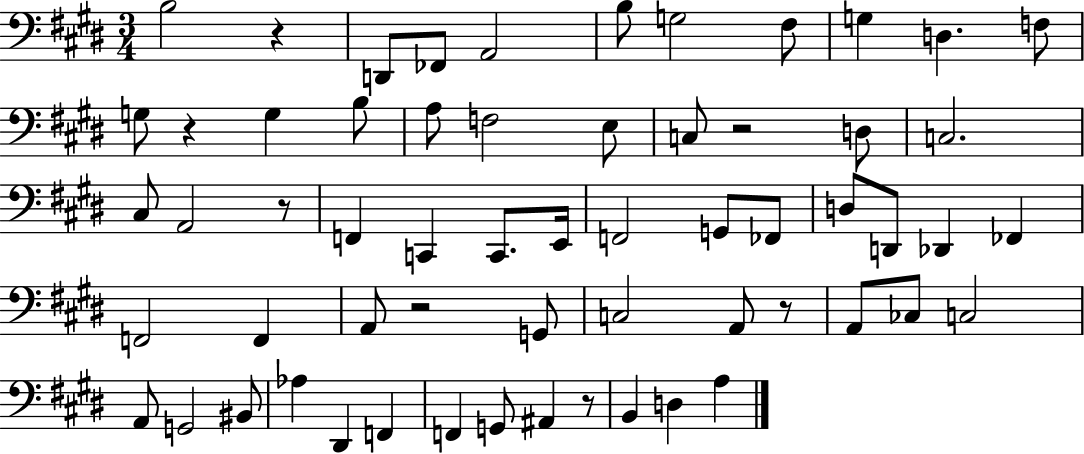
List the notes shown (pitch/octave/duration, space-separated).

B3/h R/q D2/e Fb2/e A2/h B3/e G3/h F#3/e G3/q D3/q. F3/e G3/e R/q G3/q B3/e A3/e F3/h E3/e C3/e R/h D3/e C3/h. C#3/e A2/h R/e F2/q C2/q C2/e. E2/s F2/h G2/e Fb2/e D3/e D2/e Db2/q Fb2/q F2/h F2/q A2/e R/h G2/e C3/h A2/e R/e A2/e Cb3/e C3/h A2/e G2/h B#2/e Ab3/q D#2/q F2/q F2/q G2/e A#2/q R/e B2/q D3/q A3/q